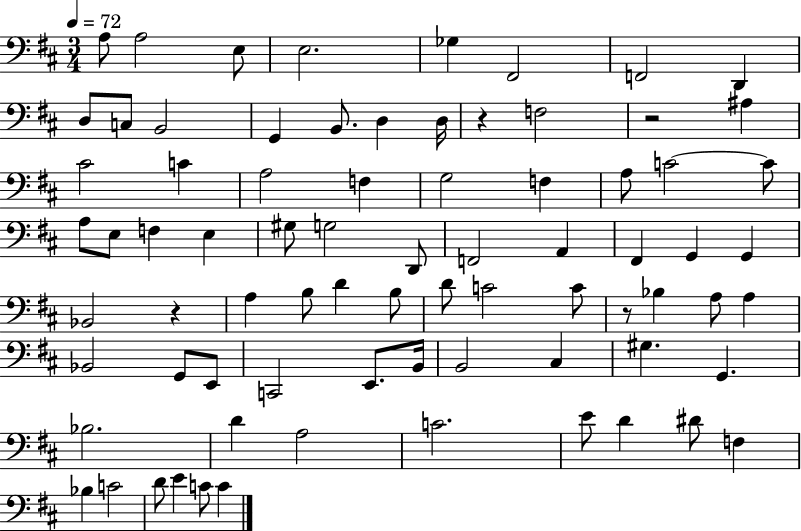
{
  \clef bass
  \numericTimeSignature
  \time 3/4
  \key d \major
  \tempo 4 = 72
  a8 a2 e8 | e2. | ges4 fis,2 | f,2 d,4 | \break d8 c8 b,2 | g,4 b,8. d4 d16 | r4 f2 | r2 ais4 | \break cis'2 c'4 | a2 f4 | g2 f4 | a8 c'2~ c'8 | \break a8 e8 f4 e4 | gis8 g2 d,8 | f,2 a,4 | fis,4 g,4 g,4 | \break bes,2 r4 | a4 b8 d'4 b8 | d'8 c'2 c'8 | r8 bes4 a8 a4 | \break bes,2 g,8 e,8 | c,2 e,8. b,16 | b,2 cis4 | gis4. g,4. | \break bes2. | d'4 a2 | c'2. | e'8 d'4 dis'8 f4 | \break bes4 c'2 | d'8 e'4 c'8 c'4 | \bar "|."
}